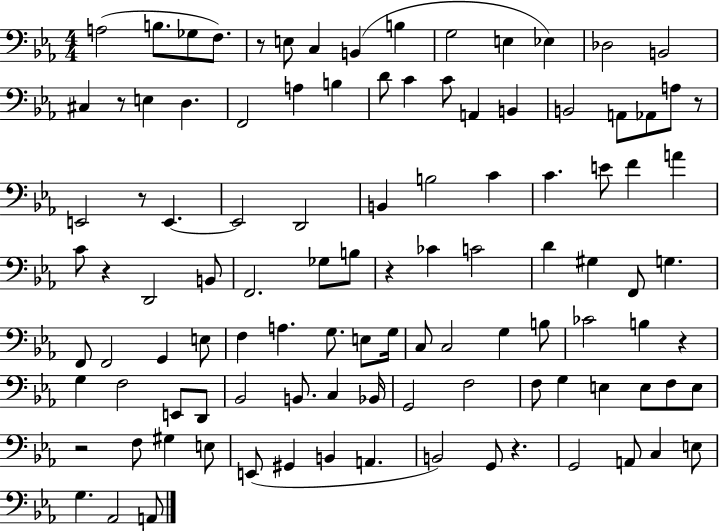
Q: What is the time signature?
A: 4/4